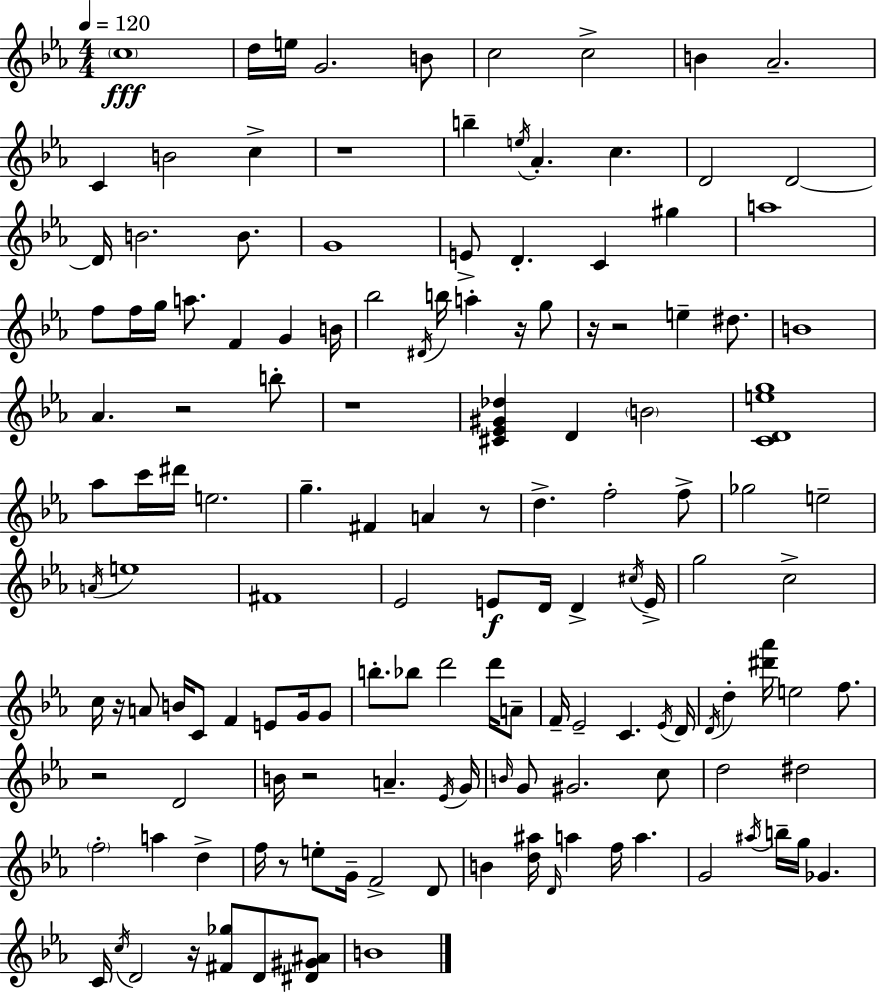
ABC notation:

X:1
T:
M:4/4
L:1/8
Q:1/4=120
K:Eb
!fff!c8 | d/2 =e/2 G6 =B | c4 !accent!c4 | =B2 !tenuto!A6 |
C2 =B4 !accent!c2 | z8 | !tenuto!=b2 {/=e/2} .A3 c3 | D4 D4- |
D/2 =B6 =B3/2 | G8 | !accent!=E .D3 C2 ^g2 | =a8 |
f f/2 g/2 =a3/2 F2 G2 =B/2 | b4 {/^D/2} =b/2 .=a2 z/2 g | z/2 z4 !tenuto!=e2 ^d3/2 | =B8 |
A3 z4 .=b | z8 | [^CE^G_d]2 =D2 =B4 | [CD=eg]8 |
a c'/2 ^d'/2 =e6 | !tenuto!g3 ^F2 =A2 z | !accent!d3 .f4 !accent!f | _g4 !tenuto!=e4 |
{/=A/2} =e8 | ^F8 | E4 !f!=E D/2 !accent!D2 {/^c/2} !accent!=E/2 | g4 !accent!c4 |
c/2 z/2 =A =B/2 C F2 =E G/2 G | .=b3/2 _b d'4 d'/2 !tenuto!=A | !tenuto!F/2 !tenuto!E4 C3 {/E/2} D/2 | {/D/2} .d2 [^d'a']/2 =e4 f3/2 |
z4 D4 | =B/2 z4 !tenuto!=A3 {/E/2} G/2 | {=B/2} G ^G6 c | d4 ^d4 |
.f4 =a2 !accent!d2 | f/2 z .=e !tenuto!G/2 !accent!F4 D | =B2 [d^a]/2 {D/2} =a2 f/2 =a3 | G4 {/^a/2} !tenuto!=b/2 g/2 _G3 |
C/2 {/c/2} D4 z/2 [^F_g] D [^D^G^A] | =B8 |]